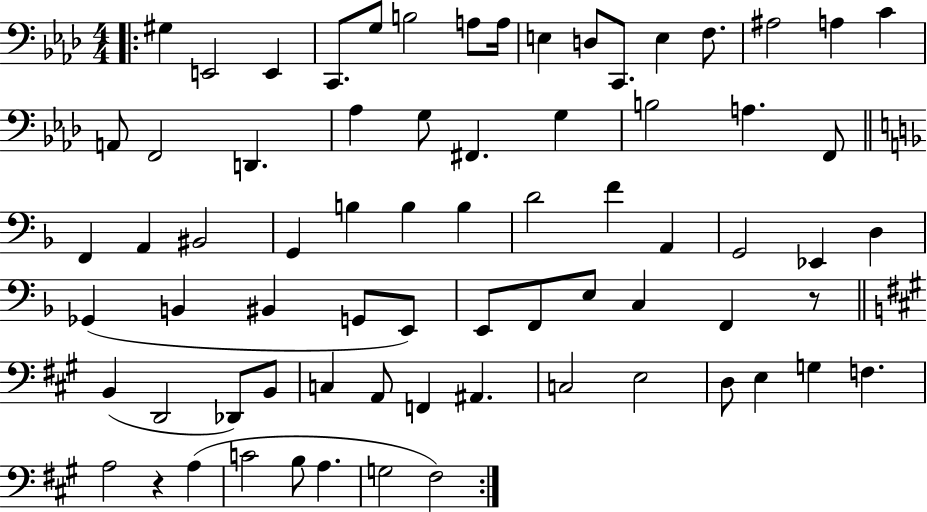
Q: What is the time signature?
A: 4/4